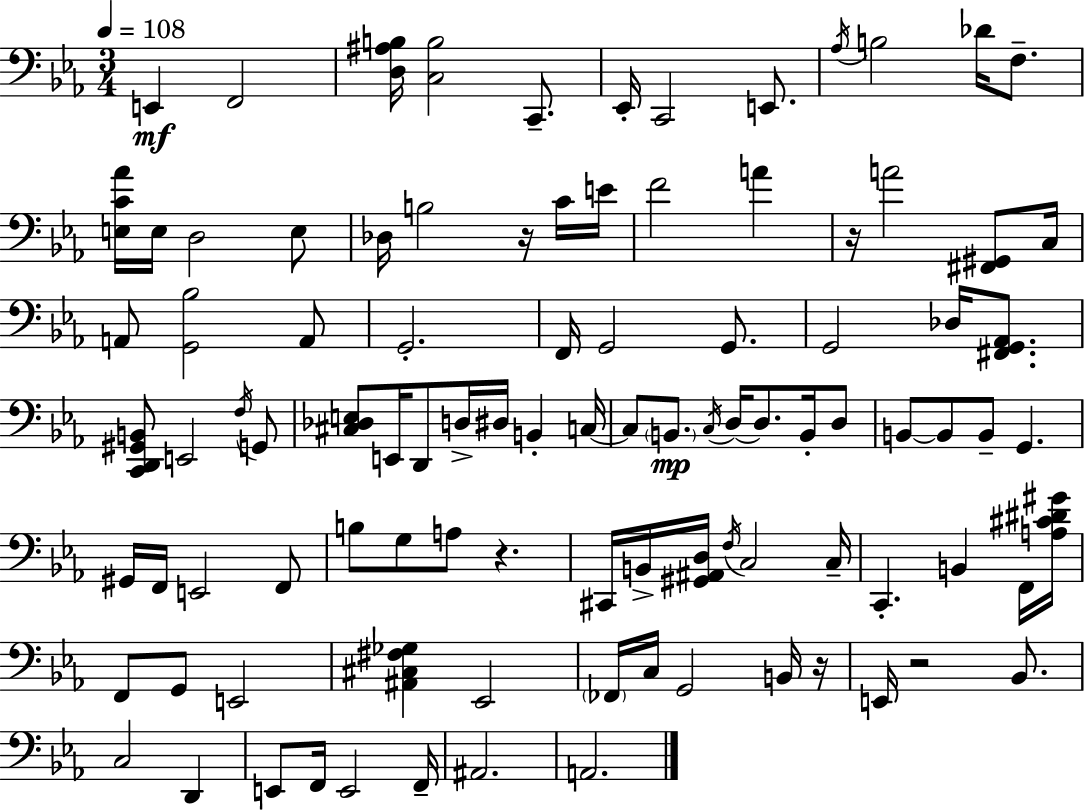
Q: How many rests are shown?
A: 5